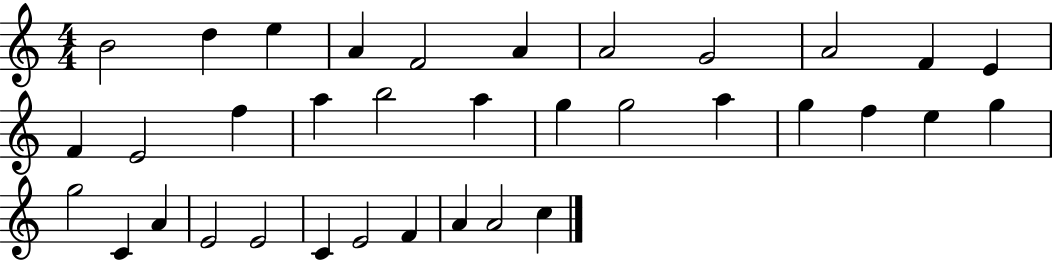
{
  \clef treble
  \numericTimeSignature
  \time 4/4
  \key c \major
  b'2 d''4 e''4 | a'4 f'2 a'4 | a'2 g'2 | a'2 f'4 e'4 | \break f'4 e'2 f''4 | a''4 b''2 a''4 | g''4 g''2 a''4 | g''4 f''4 e''4 g''4 | \break g''2 c'4 a'4 | e'2 e'2 | c'4 e'2 f'4 | a'4 a'2 c''4 | \break \bar "|."
}